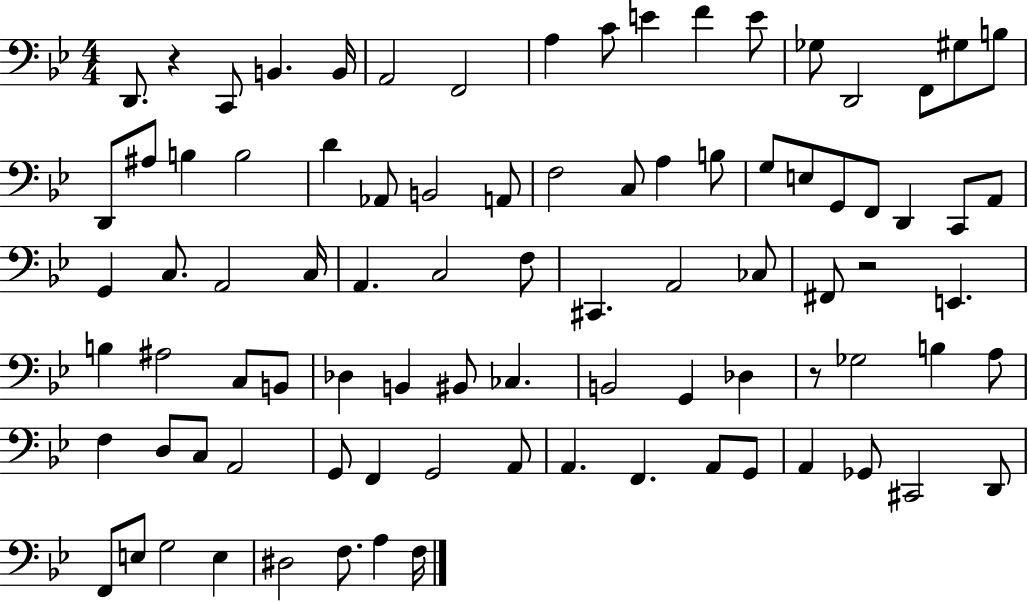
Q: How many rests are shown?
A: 3